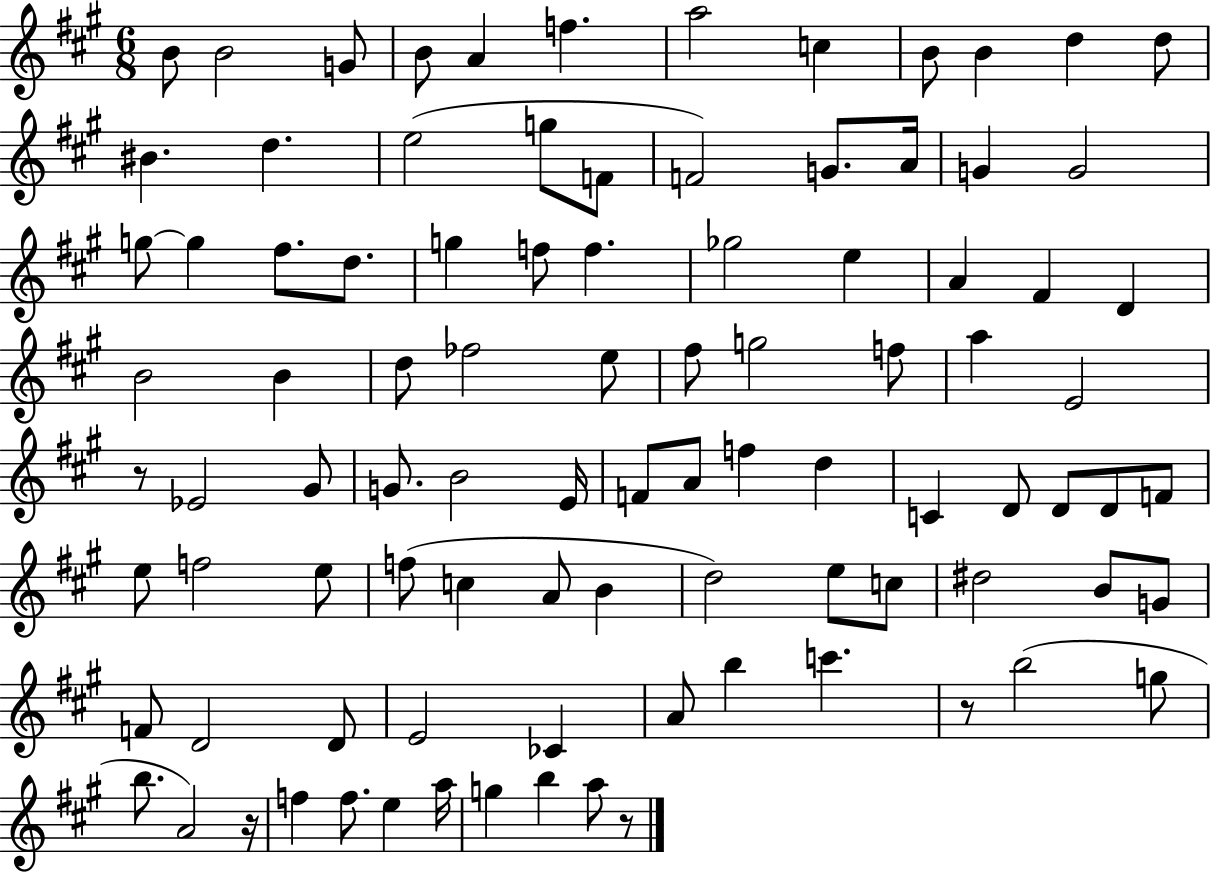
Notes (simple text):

B4/e B4/h G4/e B4/e A4/q F5/q. A5/h C5/q B4/e B4/q D5/q D5/e B#4/q. D5/q. E5/h G5/e F4/e F4/h G4/e. A4/s G4/q G4/h G5/e G5/q F#5/e. D5/e. G5/q F5/e F5/q. Gb5/h E5/q A4/q F#4/q D4/q B4/h B4/q D5/e Fb5/h E5/e F#5/e G5/h F5/e A5/q E4/h R/e Eb4/h G#4/e G4/e. B4/h E4/s F4/e A4/e F5/q D5/q C4/q D4/e D4/e D4/e F4/e E5/e F5/h E5/e F5/e C5/q A4/e B4/q D5/h E5/e C5/e D#5/h B4/e G4/e F4/e D4/h D4/e E4/h Cb4/q A4/e B5/q C6/q. R/e B5/h G5/e B5/e. A4/h R/s F5/q F5/e. E5/q A5/s G5/q B5/q A5/e R/e